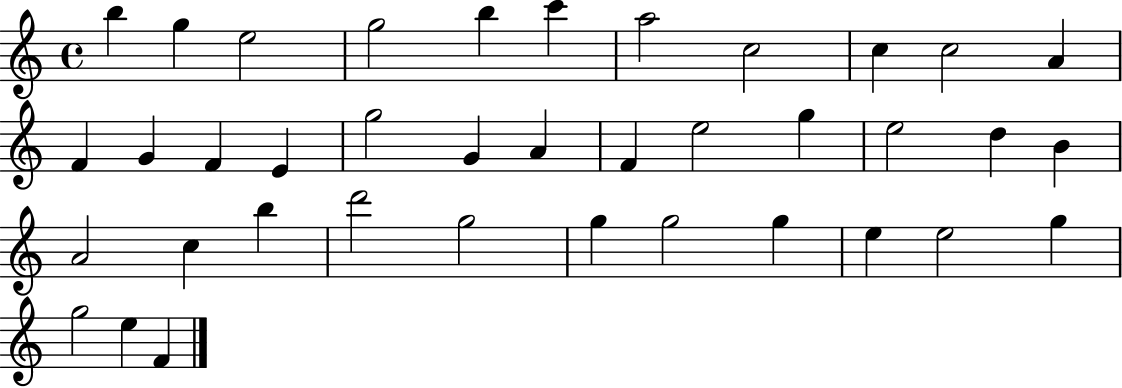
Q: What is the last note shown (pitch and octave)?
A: F4